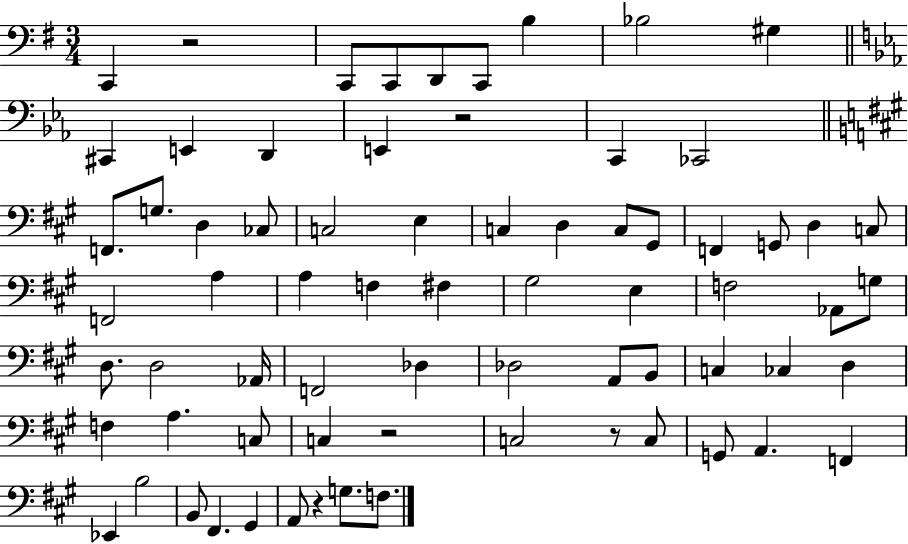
X:1
T:
M:3/4
L:1/8
K:G clef=bass
C,,2 z4 | C,, C,, D,, C,, B,2 | _B,4 ^G,2 ||
K:Eb clef=bass
^C,,2 =E,,2 D,,2 | =E,,2 z4 | C,,2 _C,,4 ||
K:A clef=bass
=F,,3/2 =G,3/2 D,2 _C, | =C,4 E,2 | =C,2 D,2 =C, G,, | =F,,2 =G,, D,2 =C, |
=F,,4 A,2 | A,2 =F,2 ^F,2 | G,4 E,2 | =F,4 _A,, =G, |
D,3/2 D,4 _A,,/2 | =F,,4 _D,2 | _D,4 A,, B,, | =C,2 _C,2 D,2 |
=F,2 A,3 =C, | =C,2 z4 | =C,4 z =C, | =G,, A,,3 =F,,2 |
_E,,2 B,4 | B,, F,,3 G,,2 | A,, z2 =G,3/2 =F,3/2 |]